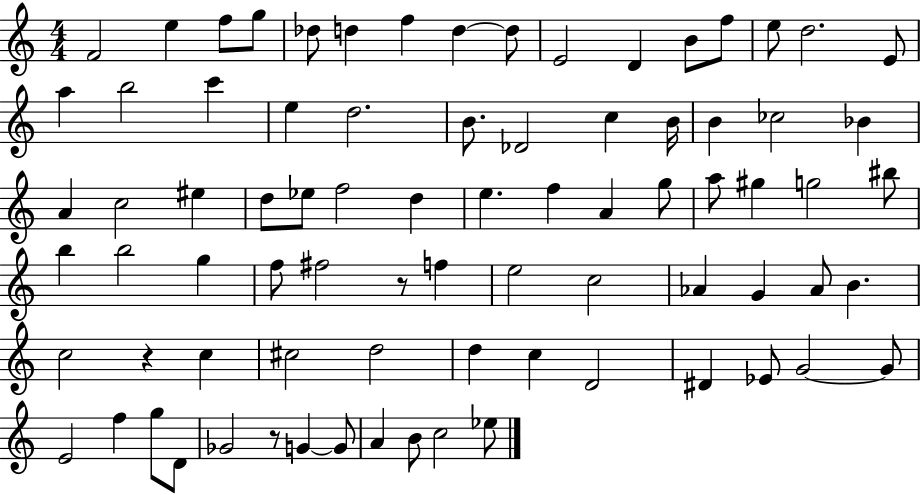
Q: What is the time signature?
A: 4/4